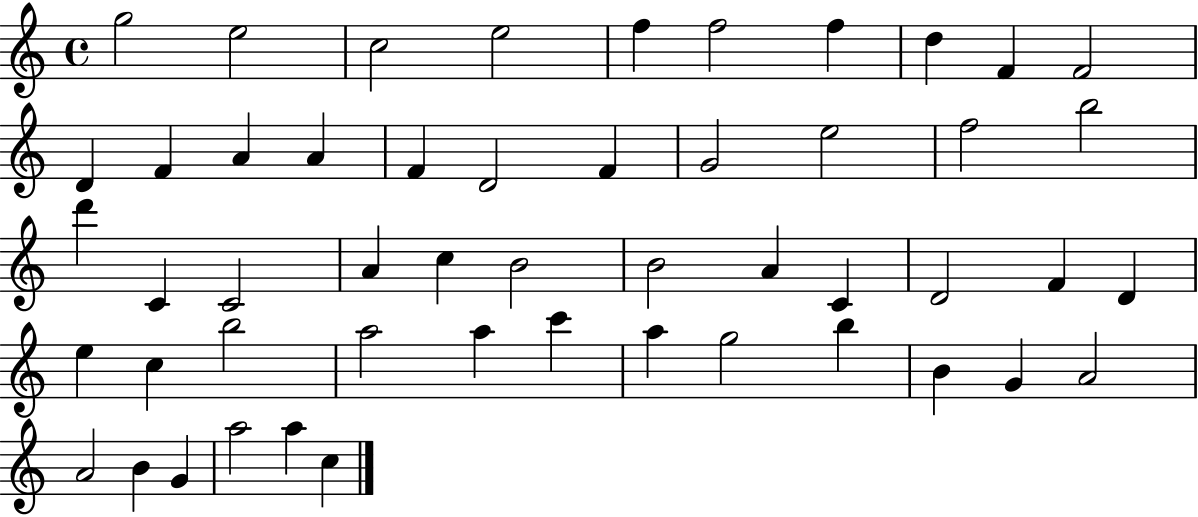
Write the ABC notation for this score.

X:1
T:
M:C
L:1/8
K:C
g4 e4 | c4 e4 | f2 f4 f2 | d2 F2 F4 |
D2 F2 A2 A2 | F2 D4 F2 | G4 e4 | f4 b4 |
d'2 C2 C4 | A2 c2 B4 | B4 A2 C2 | D4 F2 D2 |
e2 c2 b4 | a4 a2 c'2 | a2 g4 b2 | B2 G2 A4 |
A4 B2 G2 | a4 a2 c2 |]